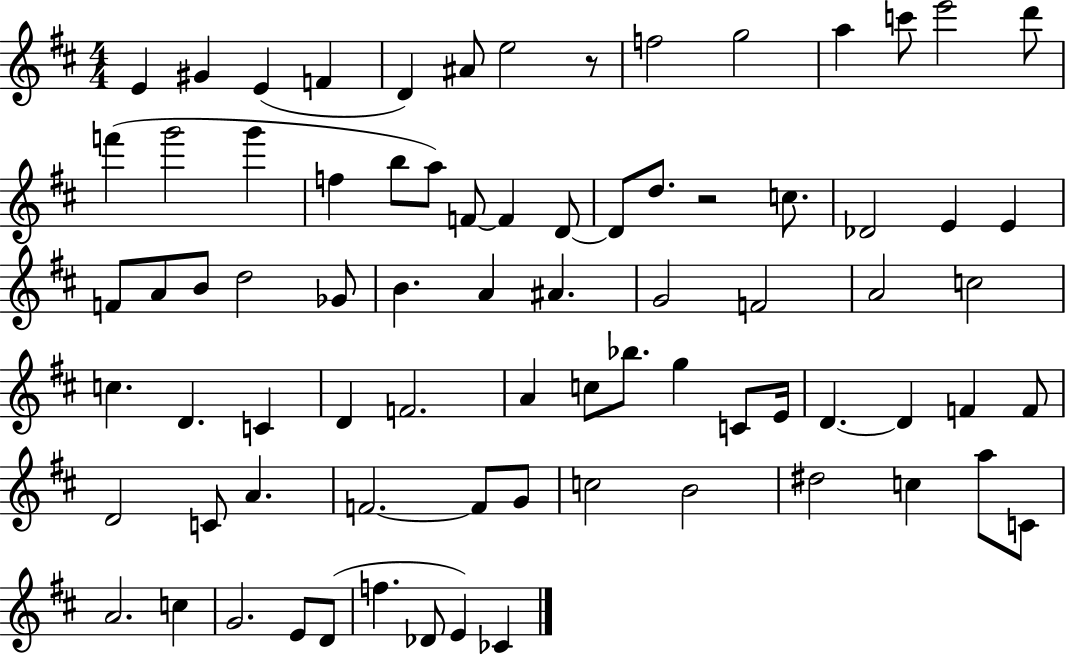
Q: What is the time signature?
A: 4/4